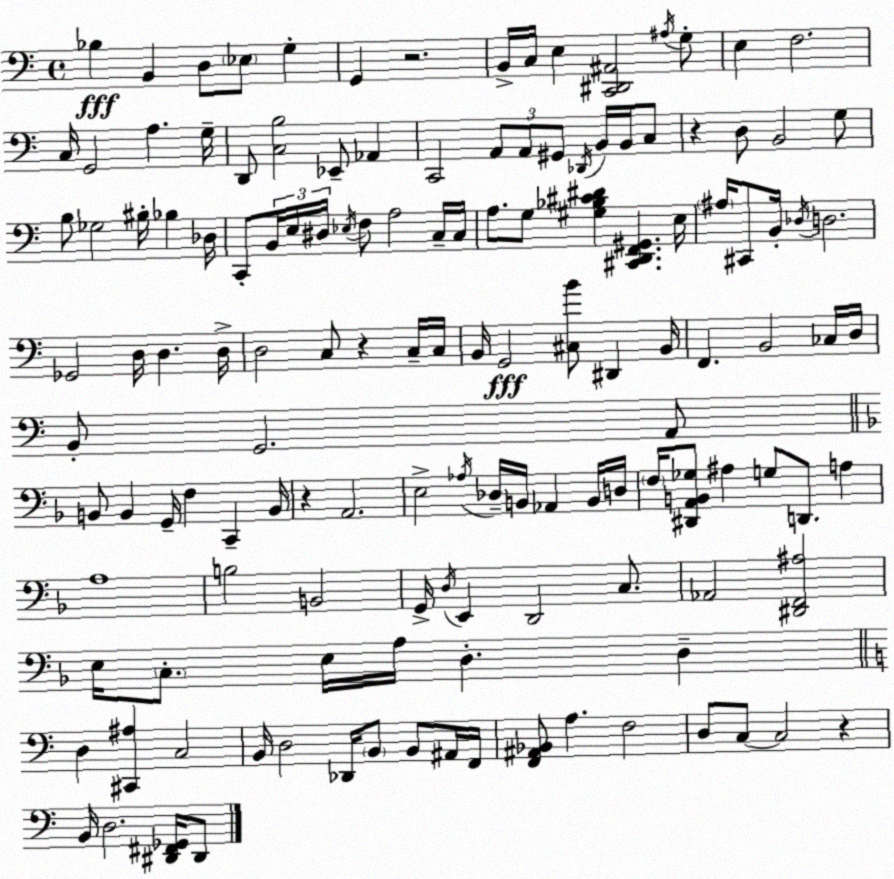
X:1
T:
M:C
L:1/8
K:C clef=bass
!fff!_B,2 =B,,2 D, _E, .G,2 | G,,2 z6 | !accent!B,,/2 C,/2 E,2 [C,,^D,,^A,,]4 {/^A,/2} .G, | E,2 F,6 |
C,/2 G,,4 A,3 !tenuto!G,/2 | D,, [C,B,]4 !tenuto!_E,, _A,,2 | C,,4 (3A,, A,, ^G,, {/_D,,/2} B,,/2 B,,/2 C, | z2 D, B,,4 G, |
B, _G,4 .^B,/2 _B,2 _D,/2 | .C,, (3B,,/2 E,/2 ^D,/2 {/_E,/2} F, A,4 !tenuto!C,/2 C,/2 | A,3/2 G, [^G,_B,^C^D]2 [^C,,=D,,F,,^G,,]3 E,/2 | ^A,/2 ^C,, .B,,/2 {/_D,/2} =D,6 |
_G,,4 D,/2 D,3 !accent!D,/2 | D,4 C, z2 !tenuto!C,/2 C,/2 | B,,/2 !fff!G,,4 [^C,B] ^D,,2 B,,/2 | F,,3 B,,4 _C,/2 D,/2 |
.B,, G,,6 A,, ||
K:F clef=bass
=B,, =B,,2 !tenuto!G,,/2 F,2 !tenuto!C,,2 =B,,/2 | z2 A,,6 | !accent!E,4 {/_A,/2} !tenuto!_D,/2 =B,,/2 _A,,2 =B,,/2 =D,/2 | F,/2 [^D,,A,,=B,,_G,] ^A,2 =G, =D,,3/2 =A,2 |
A,8 | =B,4 =B,,4 | !accent!G,,/2 {/D,/2} E,,2 D,,4 C,3/2 | _A,,4 [^D,,F,,^A,]4 |
E,/2 .C,3/2 E,/2 A,/2 .D,3 !tenuto!D,2 ||
K:C clef=bass
D,2 [^C,,^A,]2 =C,4 | B,,/2 D,4 _D,,/2 B,, B,, ^A,,/2 F,,/2 | [F,,^A,,_B,,] =A,3 F,4 | D, C,- C,4 z2 |
B,,/2 D,6 [^D,,^F,,_G,,]/2 ^D,, |]